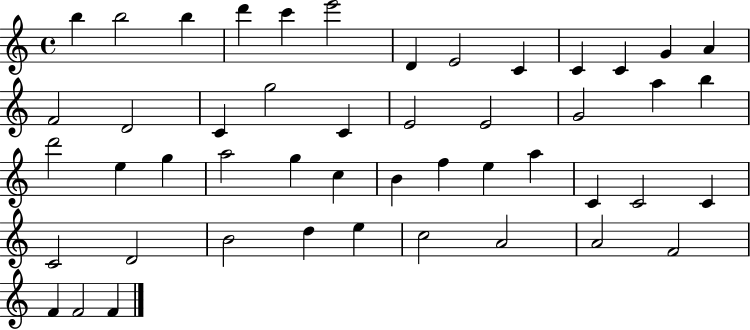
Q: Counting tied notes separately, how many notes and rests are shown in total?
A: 48